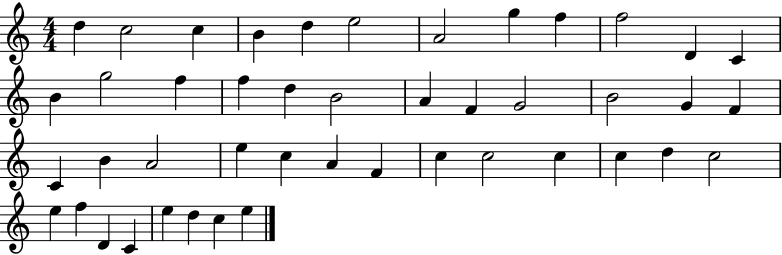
{
  \clef treble
  \numericTimeSignature
  \time 4/4
  \key c \major
  d''4 c''2 c''4 | b'4 d''4 e''2 | a'2 g''4 f''4 | f''2 d'4 c'4 | \break b'4 g''2 f''4 | f''4 d''4 b'2 | a'4 f'4 g'2 | b'2 g'4 f'4 | \break c'4 b'4 a'2 | e''4 c''4 a'4 f'4 | c''4 c''2 c''4 | c''4 d''4 c''2 | \break e''4 f''4 d'4 c'4 | e''4 d''4 c''4 e''4 | \bar "|."
}